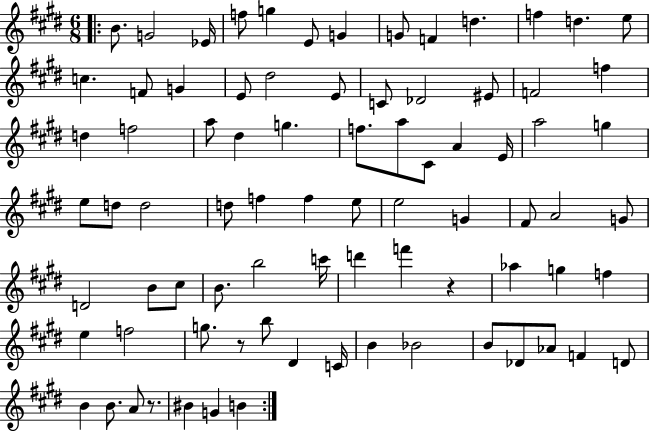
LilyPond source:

{
  \clef treble
  \numericTimeSignature
  \time 6/8
  \key e \major
  \repeat volta 2 { \bar ".|:" b'8. g'2 ees'16 | f''8 g''4 e'8 g'4 | g'8 f'4 d''4. | f''4 d''4. e''8 | \break c''4. f'8 g'4 | e'8 dis''2 e'8 | c'8 des'2 eis'8 | f'2 f''4 | \break d''4 f''2 | a''8 dis''4 g''4. | f''8. a''8 cis'8 a'4 e'16 | a''2 g''4 | \break e''8 d''8 d''2 | d''8 f''4 f''4 e''8 | e''2 g'4 | fis'8 a'2 g'8 | \break d'2 b'8 cis''8 | b'8. b''2 c'''16 | d'''4 f'''4 r4 | aes''4 g''4 f''4 | \break e''4 f''2 | g''8. r8 b''8 dis'4 c'16 | b'4 bes'2 | b'8 des'8 aes'8 f'4 d'8 | \break b'4 b'8. a'8 r8. | bis'4 g'4 b'4 | }
}